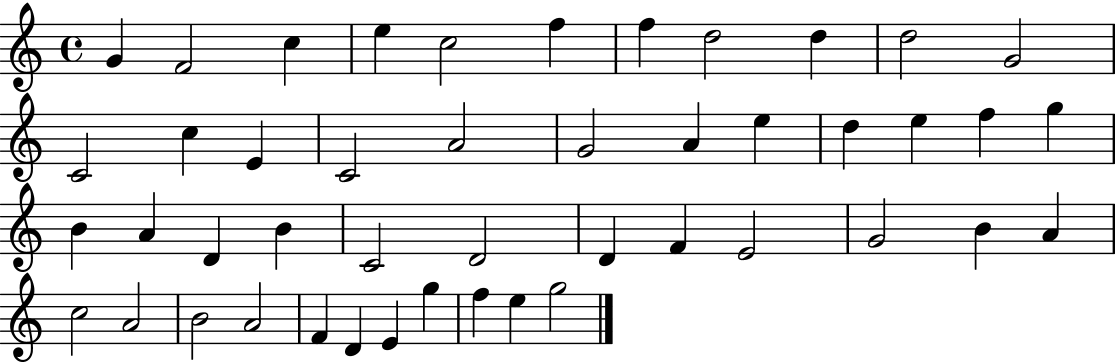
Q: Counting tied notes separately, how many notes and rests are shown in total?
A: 46